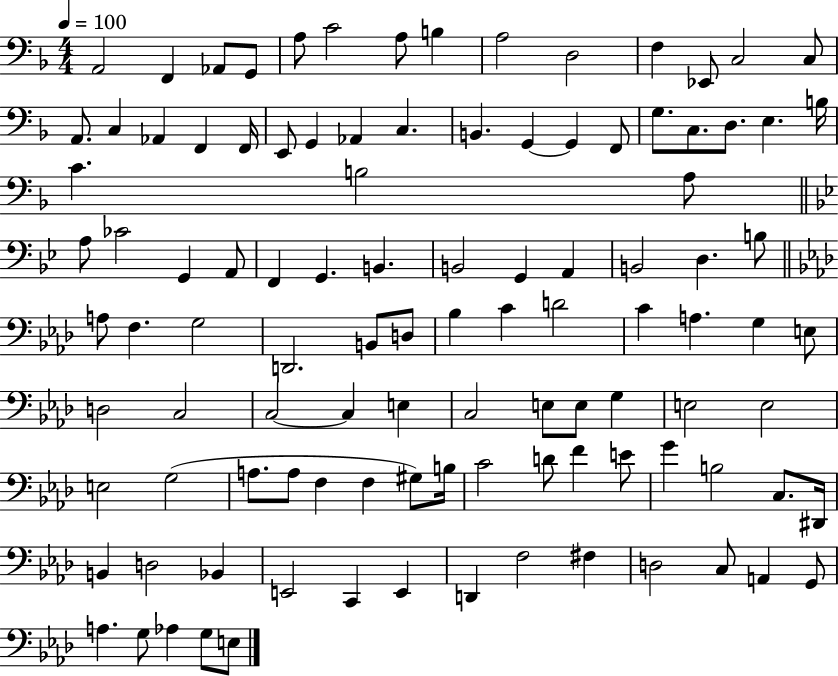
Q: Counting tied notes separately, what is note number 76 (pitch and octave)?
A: A3